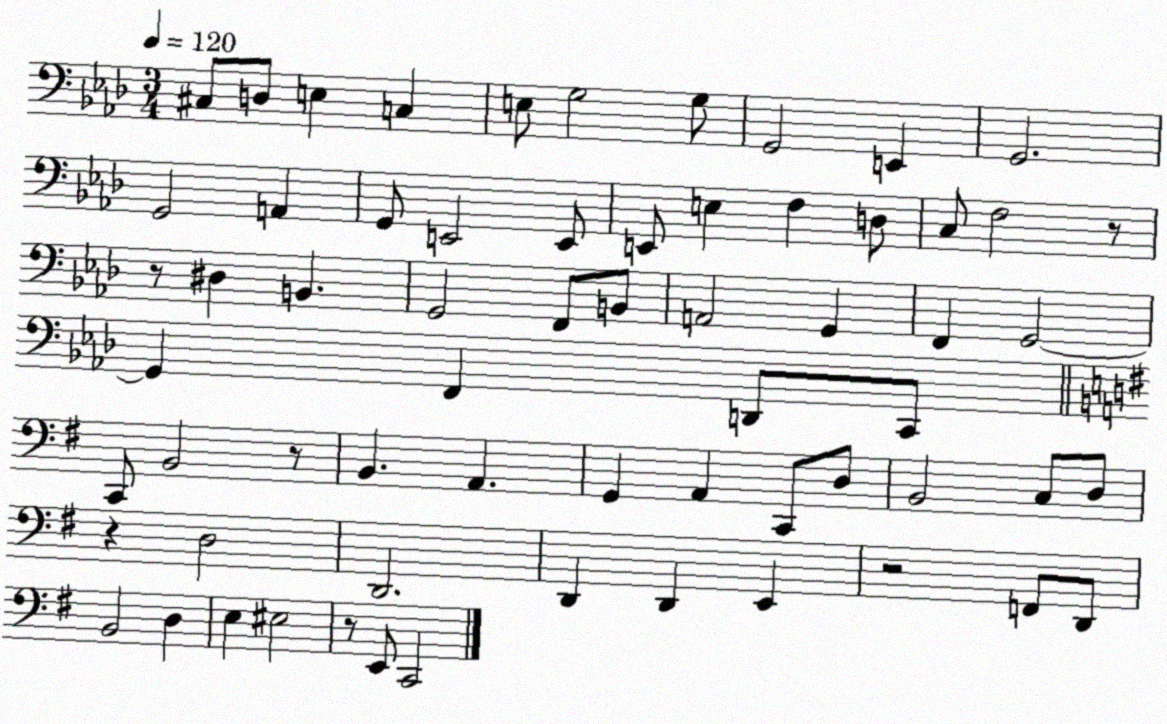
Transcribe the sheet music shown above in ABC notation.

X:1
T:
M:3/4
L:1/8
Q:1/4=120
K:Ab clef=bass
^C, =D, =E,2 =C,2 | =E, G,4 G, | G,,4 =E,,2 | G,,6 |
G,,4 =A,,2 | G,, =E,,4 =E,, | =E,, =E,2 F,2 =D, | C, F,4 z |
z ^D,2 =B,,3 | G,,4 F,, =B,, | =A,,4 G,,2 | F,,2 G,,4- |
G,,2 F,,2 =D,, C,, ||
K:G clef=bass
C,, B,,4 z | B,,3 A,,3 | G,,2 A,,2 C,, D, | B,,4 C, D, |
z2 D,4 | D,,6 | D,,2 D,,2 E,,2 | z4 =F,, D,, |
B,,4 D,2 | E,2 ^E,4 | z E,, C,,4 |]